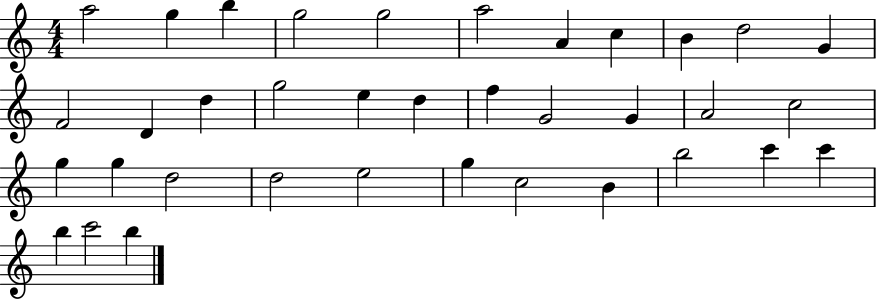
A5/h G5/q B5/q G5/h G5/h A5/h A4/q C5/q B4/q D5/h G4/q F4/h D4/q D5/q G5/h E5/q D5/q F5/q G4/h G4/q A4/h C5/h G5/q G5/q D5/h D5/h E5/h G5/q C5/h B4/q B5/h C6/q C6/q B5/q C6/h B5/q